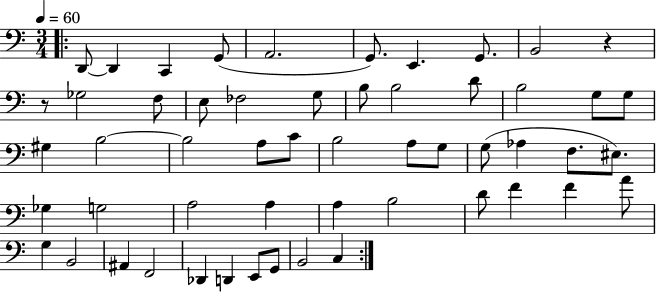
D2/e D2/q C2/q G2/e A2/h. G2/e. E2/q. G2/e. B2/h R/q R/e Gb3/h F3/e E3/e Fb3/h G3/e B3/e B3/h D4/e B3/h G3/e G3/e G#3/q B3/h B3/h A3/e C4/e B3/h A3/e G3/e G3/e Ab3/q F3/e. E#3/e. Gb3/q G3/h A3/h A3/q A3/q B3/h D4/e F4/q F4/q A4/e G3/q B2/h A#2/q F2/h Db2/q D2/q E2/e G2/e B2/h C3/q